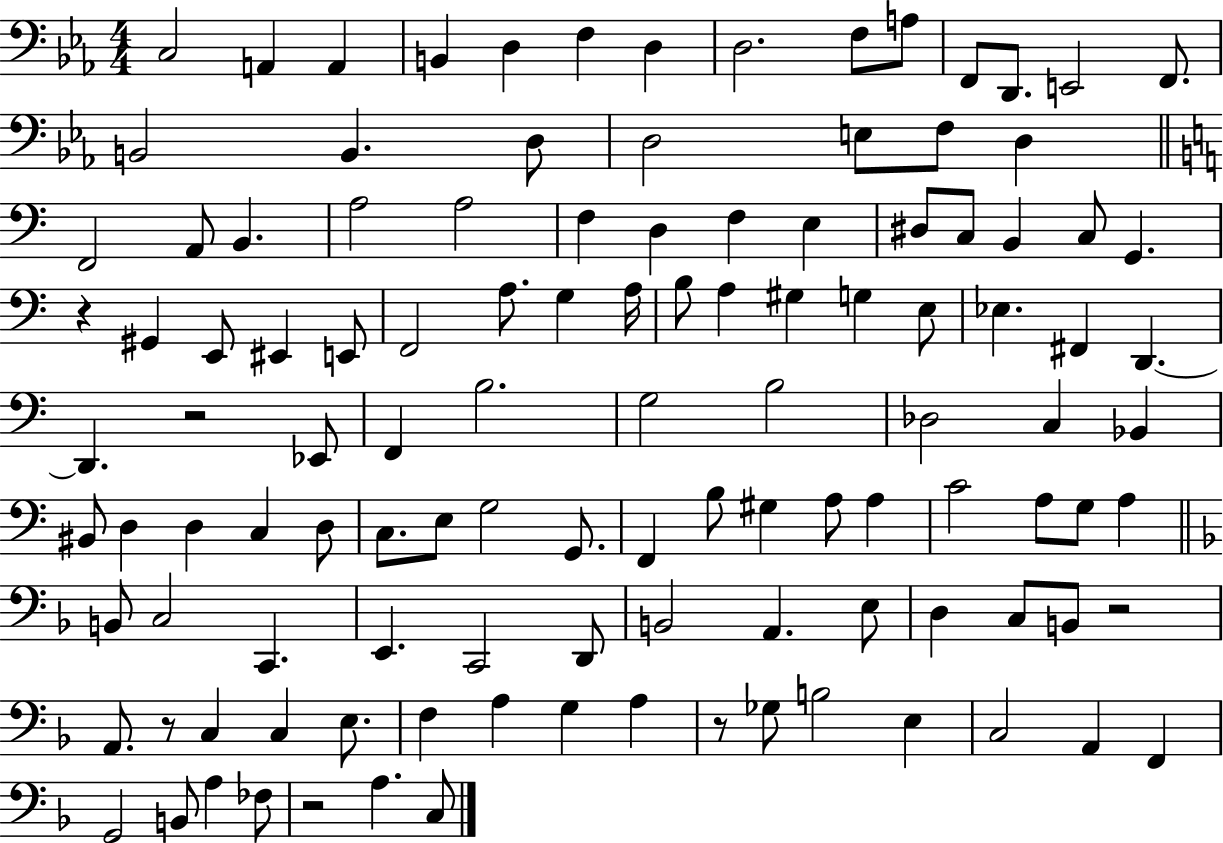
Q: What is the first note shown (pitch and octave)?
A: C3